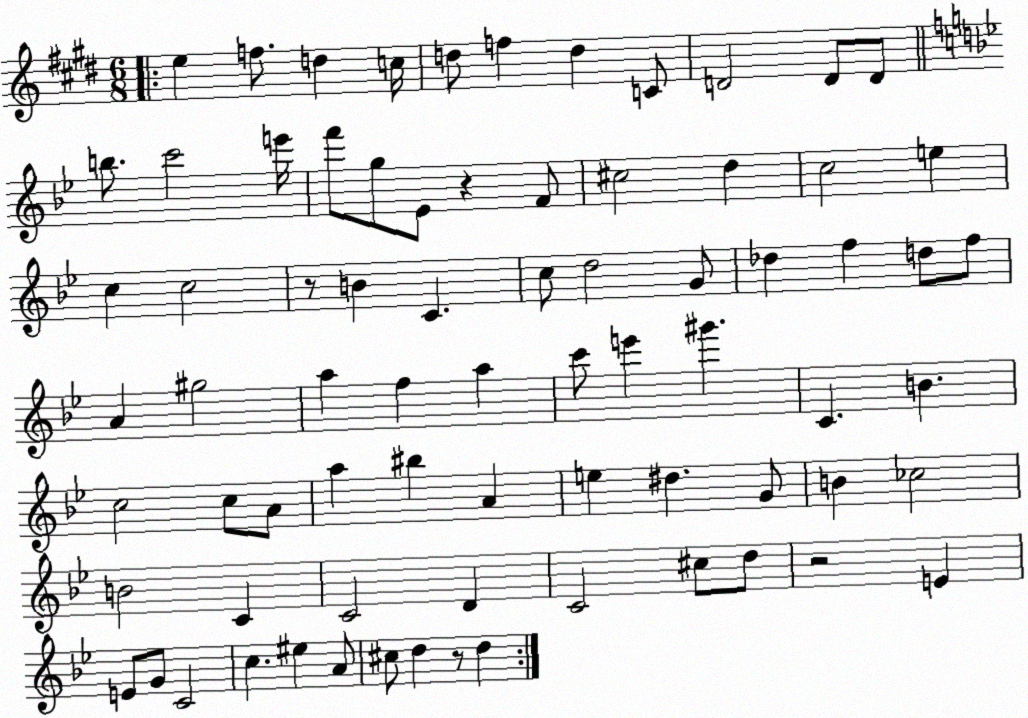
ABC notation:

X:1
T:
M:6/8
L:1/8
K:E
|: e2 =f3/2 =d2 =c/2 | =d =f2 =d2 =C | =D4 =D =D ||
K:Bb
=b3/2 c'4 =e'/2 | f' g E z2 F | ^c4 d2 | c4 =e2 |
c2 c4 | z =B2 C3 | c d4 G | _d2 f2 =d f |
A2 ^g4 | a2 f2 a2 | c' =e'2 ^g'3 | C3 =B3 |
c4 c A | a2 ^b2 A2 | =e2 ^d3 G | =B2 _c4 |
=B4 C2 | C4 D2 | C4 ^c d | z4 =E2 |
=E G C4 | c3 ^e2 A | ^c d2 z d2 :|